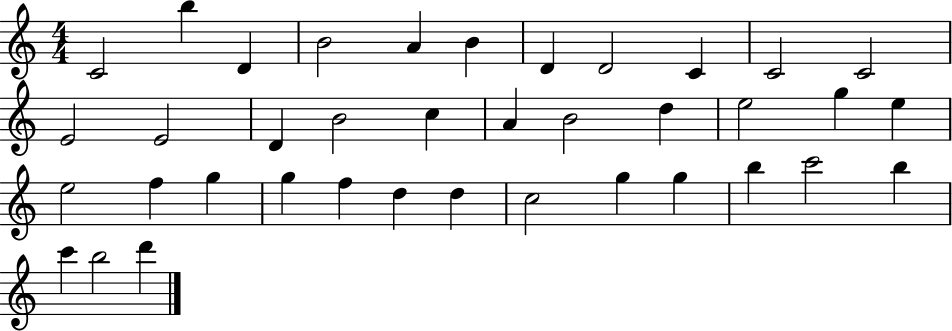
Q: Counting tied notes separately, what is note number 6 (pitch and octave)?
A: B4